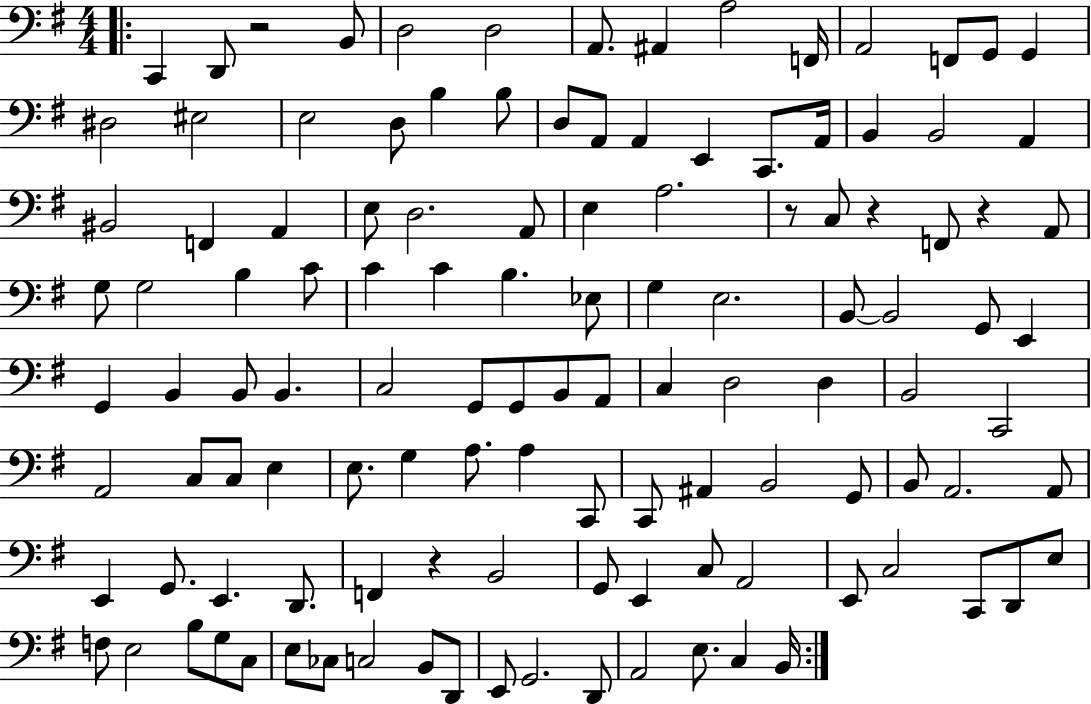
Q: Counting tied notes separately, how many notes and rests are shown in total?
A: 120